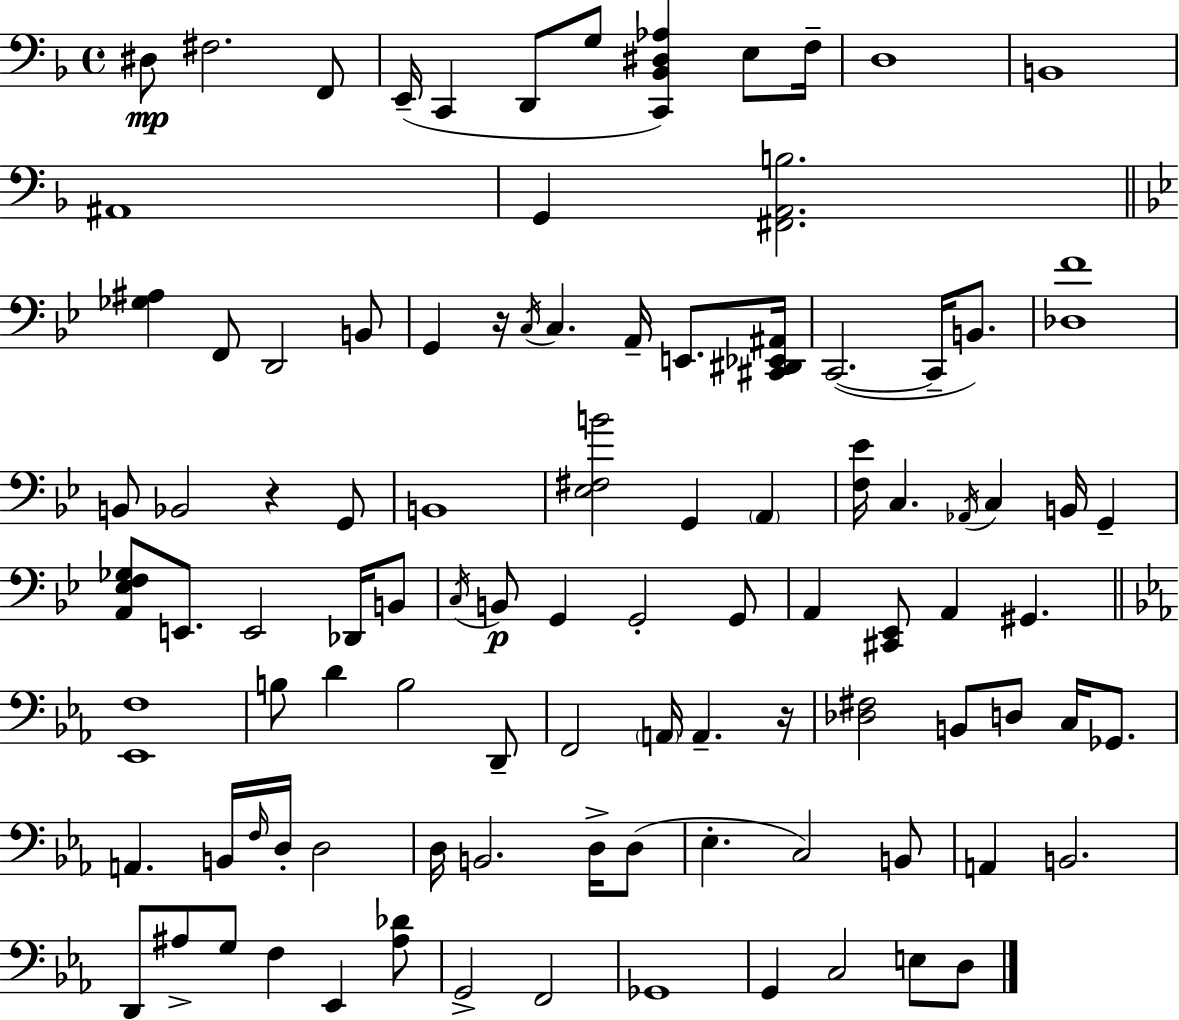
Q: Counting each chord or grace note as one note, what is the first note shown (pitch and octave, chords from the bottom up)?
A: D#3